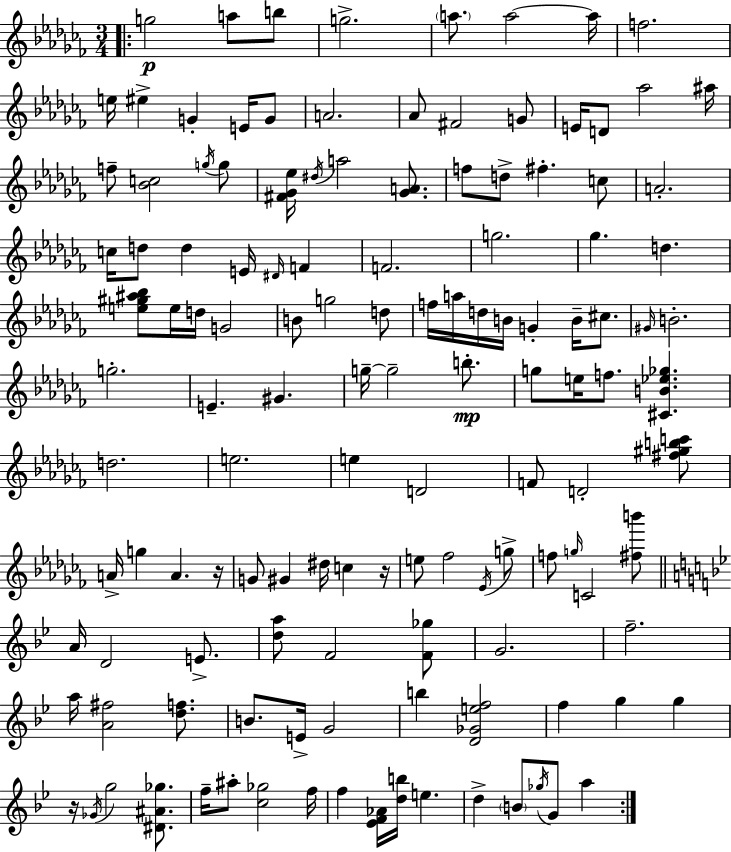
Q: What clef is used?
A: treble